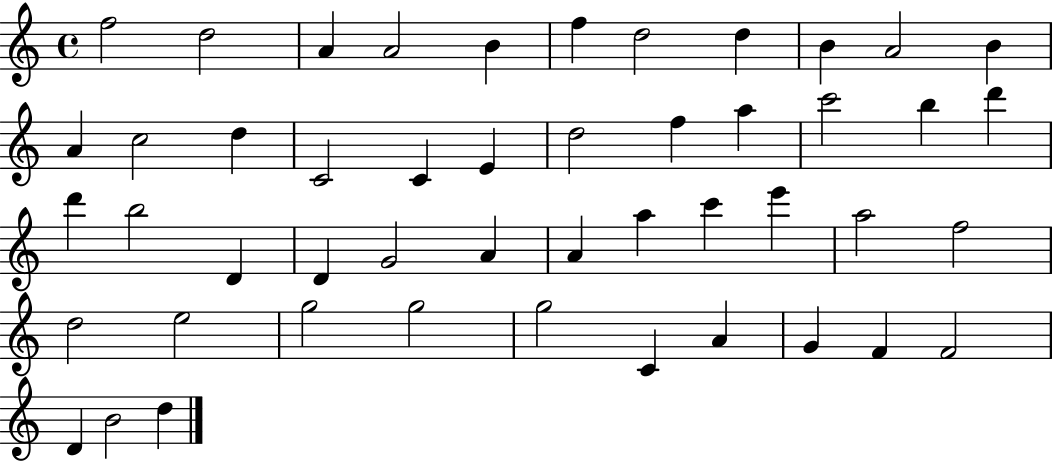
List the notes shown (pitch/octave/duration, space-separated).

F5/h D5/h A4/q A4/h B4/q F5/q D5/h D5/q B4/q A4/h B4/q A4/q C5/h D5/q C4/h C4/q E4/q D5/h F5/q A5/q C6/h B5/q D6/q D6/q B5/h D4/q D4/q G4/h A4/q A4/q A5/q C6/q E6/q A5/h F5/h D5/h E5/h G5/h G5/h G5/h C4/q A4/q G4/q F4/q F4/h D4/q B4/h D5/q